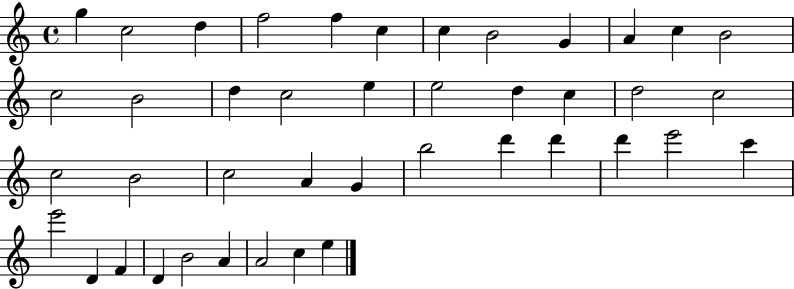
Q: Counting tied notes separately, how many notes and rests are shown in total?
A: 42